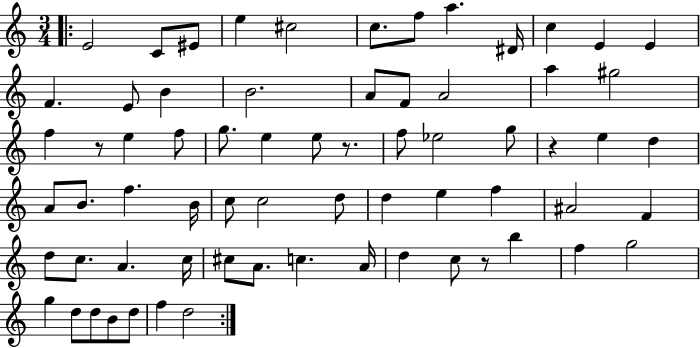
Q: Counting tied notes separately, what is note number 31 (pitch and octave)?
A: E5